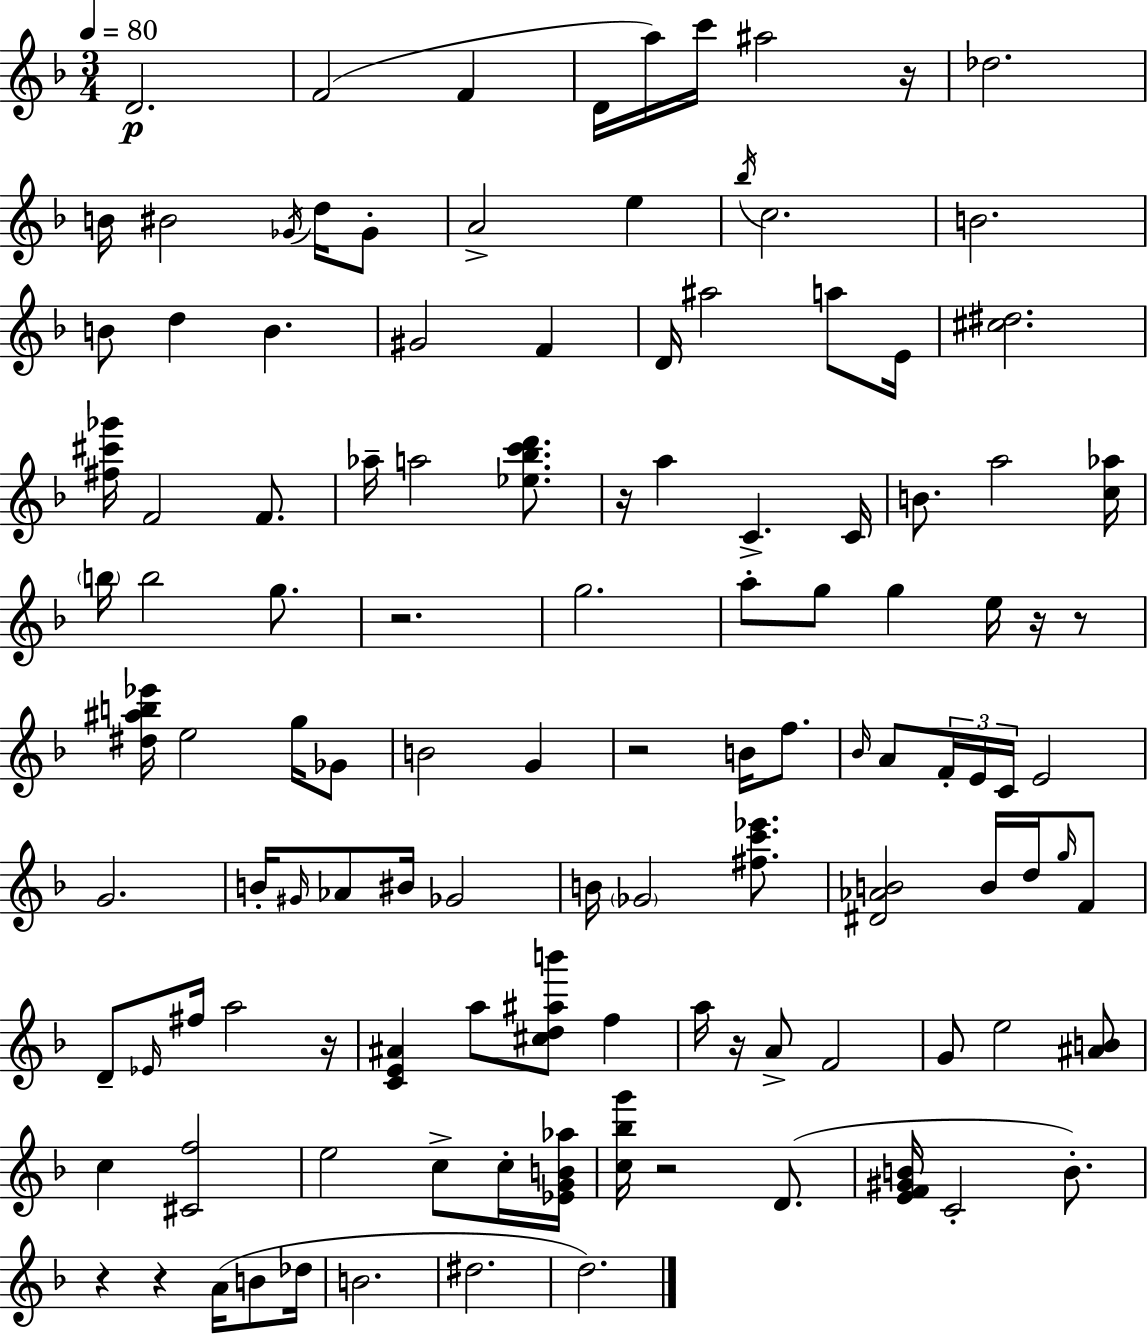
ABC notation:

X:1
T:
M:3/4
L:1/8
Q:1/4=80
K:Dm
!p!D6 | (F4 F2 | D/2 a/2) c'/2 ^a4 z/2 | _d6 |
=B/2 ^B4 {/_G/2} d/2 ._G | !accent!A4 e2 | {/b/2} c6 | =B6 |
=B d2 =B3 | ^G4 F2 | D/2 ^a4 =a E/2 | [^c^d]6 |
[^f^c'_g']/2 =F4 =F3/2 | !tenuto!_a/2 =a4 [_ebc'd']3/2 | z/2 a2 !accent!C3 C/2 | =B3/2 a4 [c_a]/2 |
=b/2 =b4 g3/2 | z6 | g6 | .a g g2 e/2 z/2 z |
[^d^a=b_e']/2 =e4 g/2 _G | =B4 G2 | z4 =B/2 f3/2 | {B/2} A (3.F/2 E/2 C/2 E4 |
G6 | .=B/2 {^G/2} _A ^B/2 _G4 | =B/2 _G4 [^fc'_e']3/2 | [^D_A=B]4 =B/2 =d/2 {g/2} F |
!tenuto!D {_E/2} ^f/2 a4 z/2 | [CE^A]2 =a [^cd^a=b'] f2 | a/2 z/2 !accent!A F4 | G e4 [^A=B] |
c2 [^Cf]4 | e4 !accent!c .c/2 [_EG=B_a]/2 | [cbg']/2 z4 (D3/2 | [EF^G=B]/2 .C4 .=B3/2) |
z2 z2 (A/2 =B _d/2 | =B6 | ^d6 | d6) |]